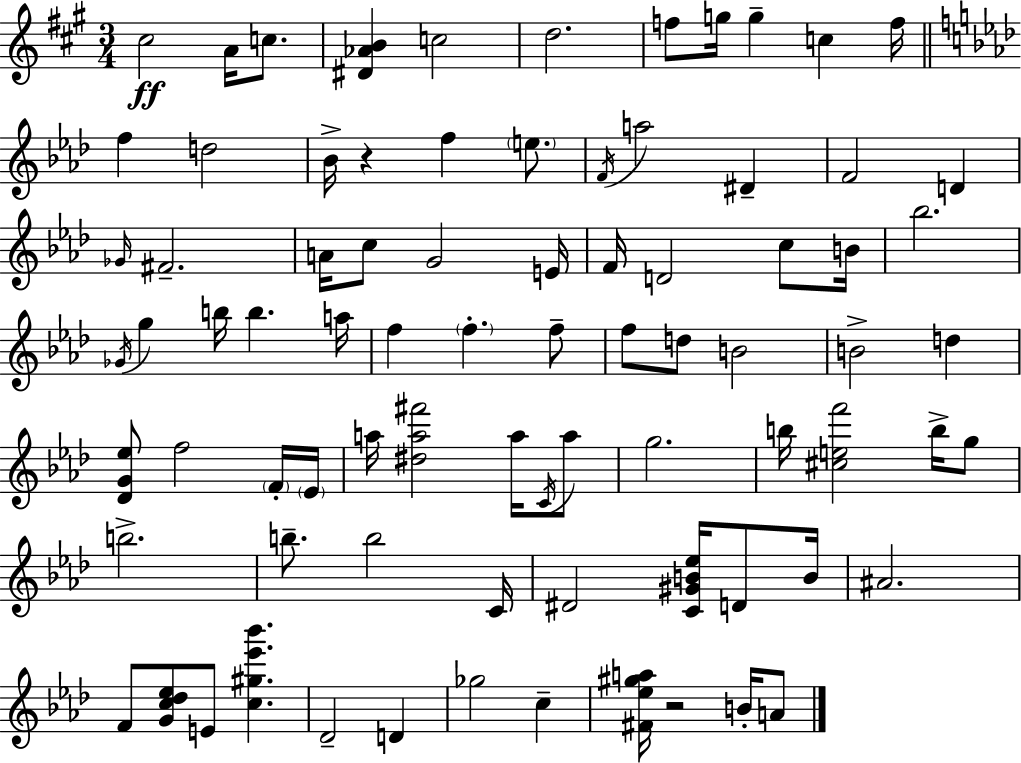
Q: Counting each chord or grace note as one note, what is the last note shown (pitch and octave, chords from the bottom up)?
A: A4